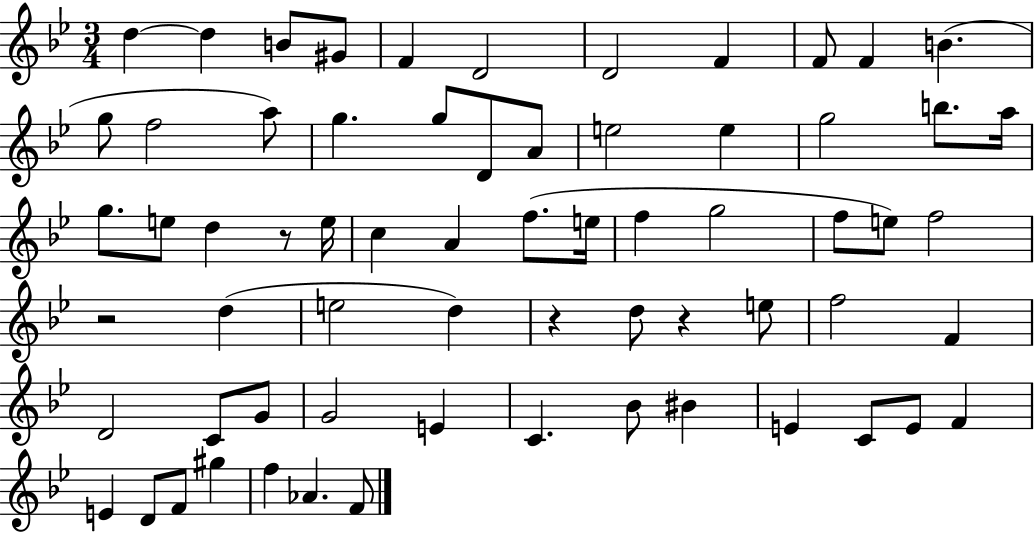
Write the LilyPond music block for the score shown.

{
  \clef treble
  \numericTimeSignature
  \time 3/4
  \key bes \major
  d''4~ d''4 b'8 gis'8 | f'4 d'2 | d'2 f'4 | f'8 f'4 b'4.( | \break g''8 f''2 a''8) | g''4. g''8 d'8 a'8 | e''2 e''4 | g''2 b''8. a''16 | \break g''8. e''8 d''4 r8 e''16 | c''4 a'4 f''8.( e''16 | f''4 g''2 | f''8 e''8) f''2 | \break r2 d''4( | e''2 d''4) | r4 d''8 r4 e''8 | f''2 f'4 | \break d'2 c'8 g'8 | g'2 e'4 | c'4. bes'8 bis'4 | e'4 c'8 e'8 f'4 | \break e'4 d'8 f'8 gis''4 | f''4 aes'4. f'8 | \bar "|."
}